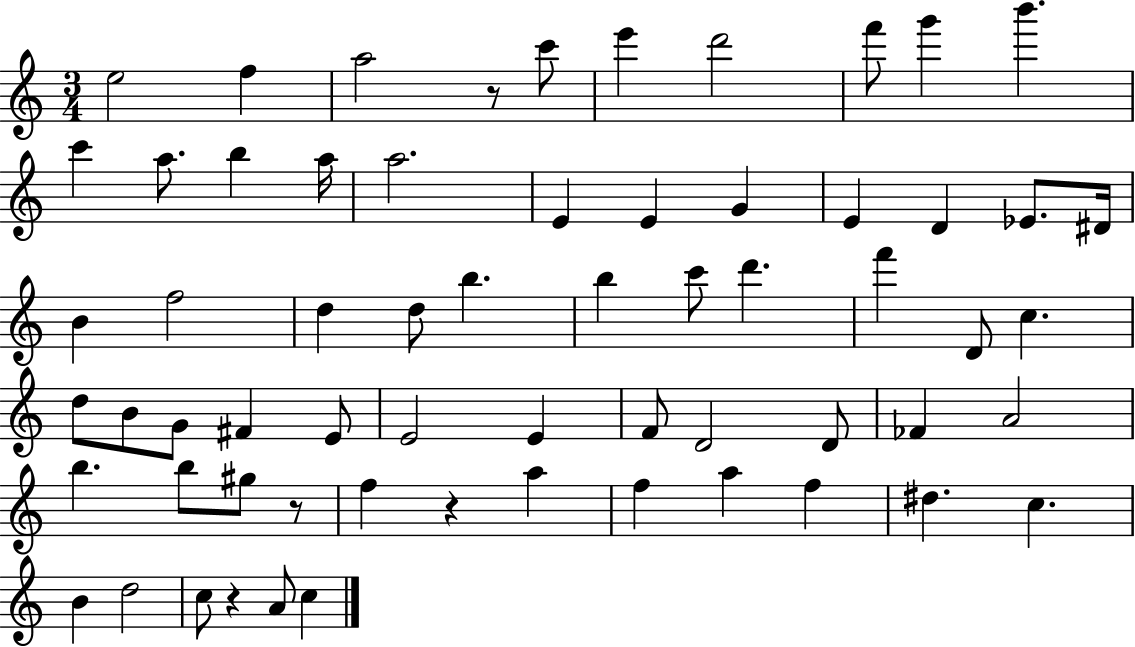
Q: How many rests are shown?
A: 4